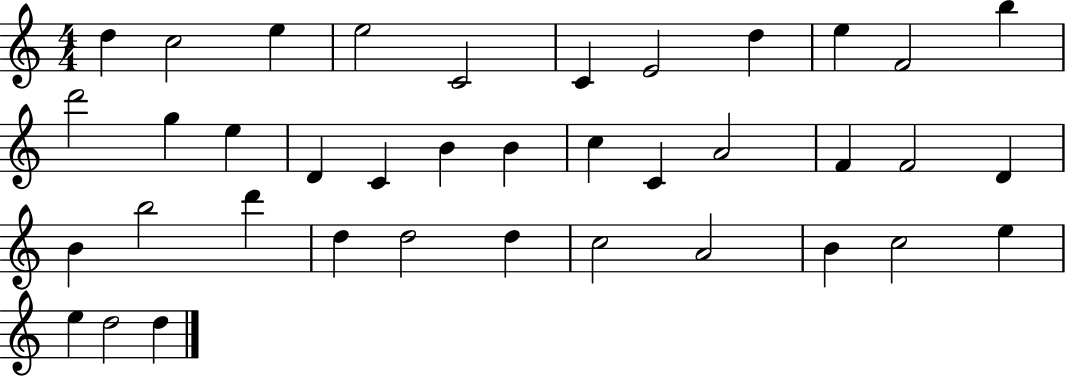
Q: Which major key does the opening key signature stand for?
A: C major